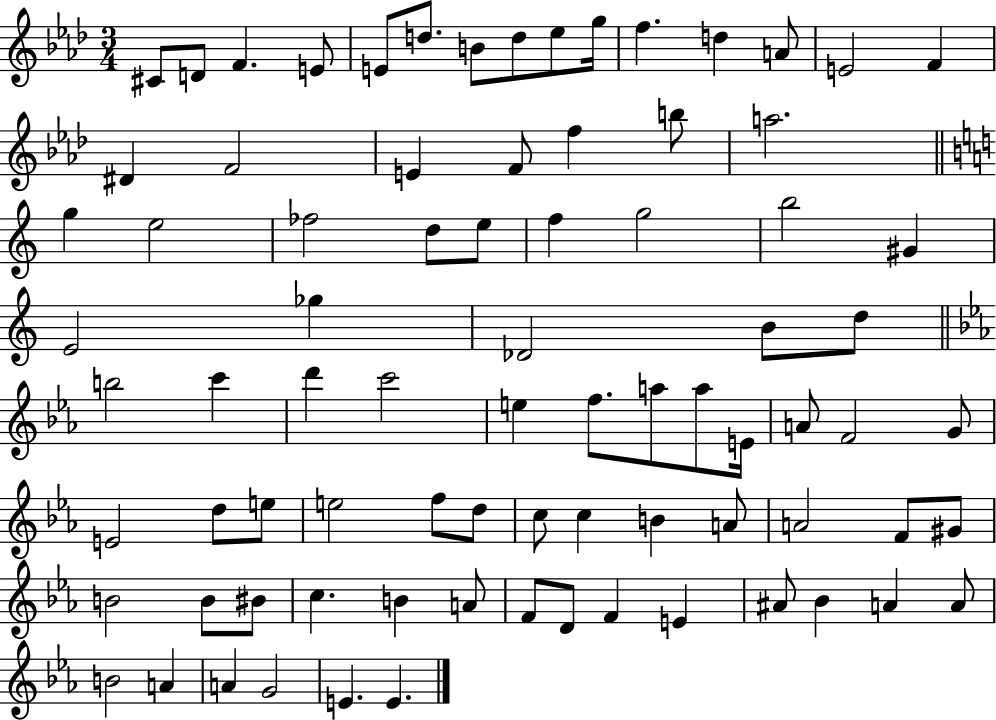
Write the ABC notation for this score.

X:1
T:
M:3/4
L:1/8
K:Ab
^C =D F3 =E | =E =d3/2 =B =d _e g/2 | f3 =d2 =A | =E4 F2 |
^D2 F4 | =E2 F f2 =b | =a6 ||
K:Am
g2 e4 | _f4 d e | f2 g4 | b4 ^G2 |
E4 _g2 | _D4 B =d ||
K:Eb
=b4 c'2 | d'2 c'4 | =e2 f3/2 =a =a =E/2 | =A F4 G |
=E4 d =e | =e4 f d | c c2 =B2 =A | =A4 F ^G |
=B4 =B ^B | c3 =B2 =A | F D F2 =E2 | ^A B2 =A2 =A |
=B4 =A2 | =A2 G4 | =E3 =E3 |]